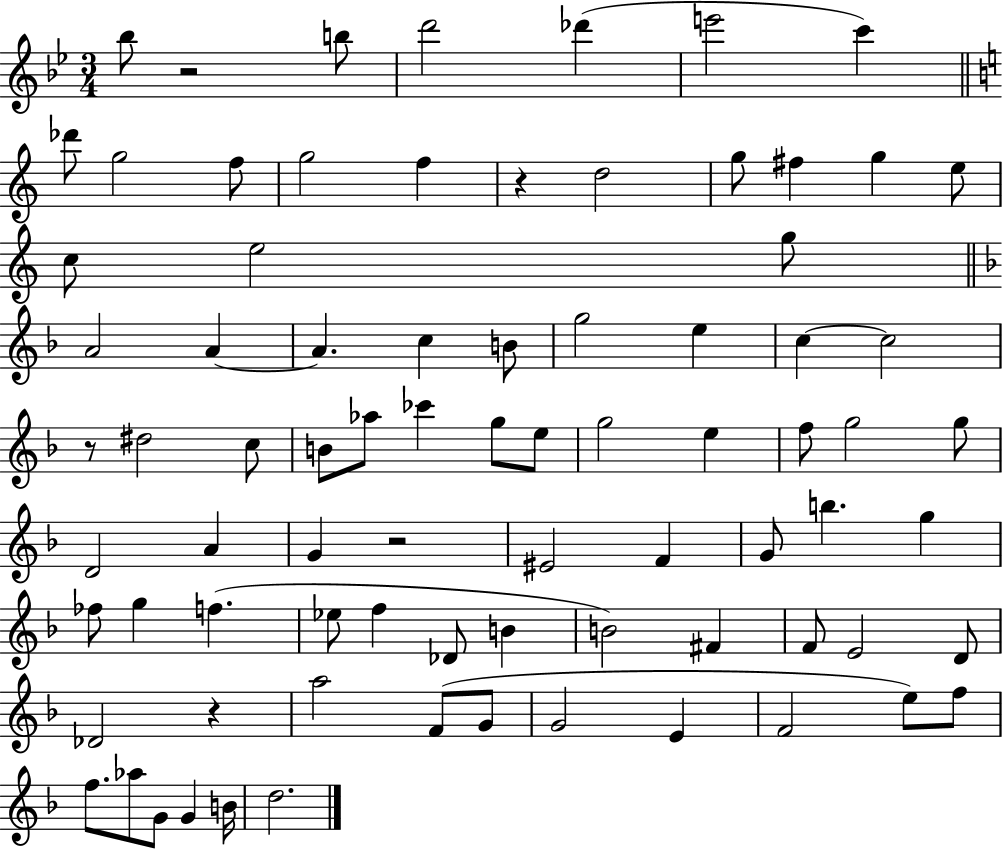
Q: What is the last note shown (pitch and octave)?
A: D5